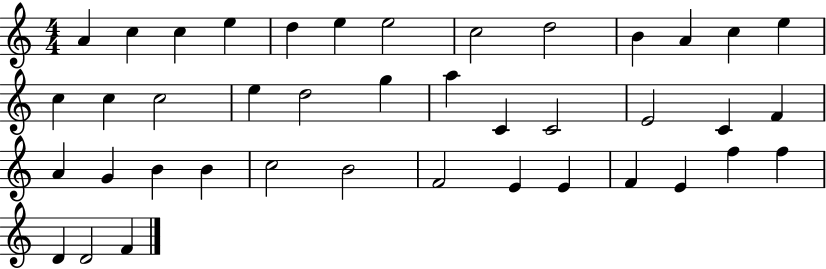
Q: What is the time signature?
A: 4/4